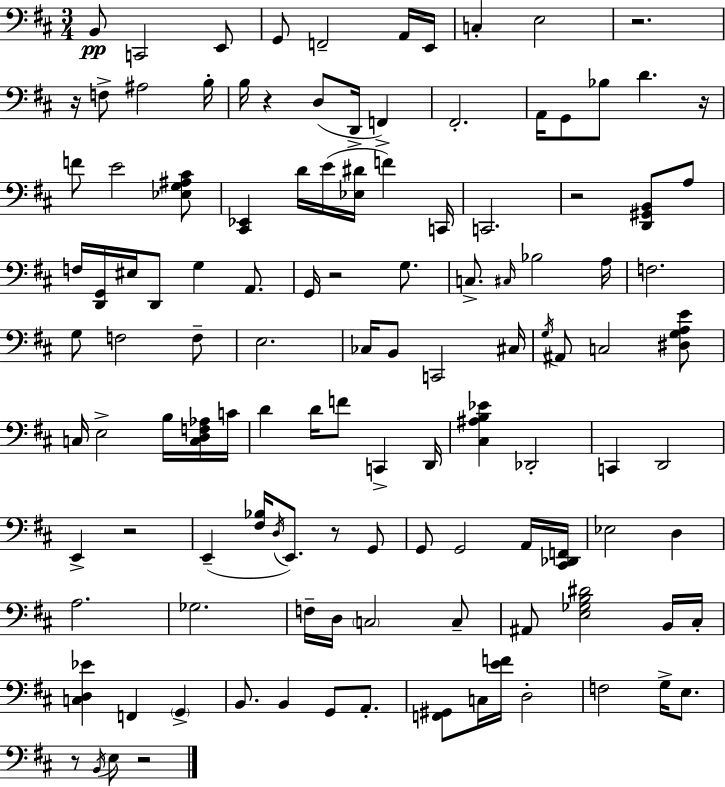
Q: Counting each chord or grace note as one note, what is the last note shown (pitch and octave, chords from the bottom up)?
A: E3